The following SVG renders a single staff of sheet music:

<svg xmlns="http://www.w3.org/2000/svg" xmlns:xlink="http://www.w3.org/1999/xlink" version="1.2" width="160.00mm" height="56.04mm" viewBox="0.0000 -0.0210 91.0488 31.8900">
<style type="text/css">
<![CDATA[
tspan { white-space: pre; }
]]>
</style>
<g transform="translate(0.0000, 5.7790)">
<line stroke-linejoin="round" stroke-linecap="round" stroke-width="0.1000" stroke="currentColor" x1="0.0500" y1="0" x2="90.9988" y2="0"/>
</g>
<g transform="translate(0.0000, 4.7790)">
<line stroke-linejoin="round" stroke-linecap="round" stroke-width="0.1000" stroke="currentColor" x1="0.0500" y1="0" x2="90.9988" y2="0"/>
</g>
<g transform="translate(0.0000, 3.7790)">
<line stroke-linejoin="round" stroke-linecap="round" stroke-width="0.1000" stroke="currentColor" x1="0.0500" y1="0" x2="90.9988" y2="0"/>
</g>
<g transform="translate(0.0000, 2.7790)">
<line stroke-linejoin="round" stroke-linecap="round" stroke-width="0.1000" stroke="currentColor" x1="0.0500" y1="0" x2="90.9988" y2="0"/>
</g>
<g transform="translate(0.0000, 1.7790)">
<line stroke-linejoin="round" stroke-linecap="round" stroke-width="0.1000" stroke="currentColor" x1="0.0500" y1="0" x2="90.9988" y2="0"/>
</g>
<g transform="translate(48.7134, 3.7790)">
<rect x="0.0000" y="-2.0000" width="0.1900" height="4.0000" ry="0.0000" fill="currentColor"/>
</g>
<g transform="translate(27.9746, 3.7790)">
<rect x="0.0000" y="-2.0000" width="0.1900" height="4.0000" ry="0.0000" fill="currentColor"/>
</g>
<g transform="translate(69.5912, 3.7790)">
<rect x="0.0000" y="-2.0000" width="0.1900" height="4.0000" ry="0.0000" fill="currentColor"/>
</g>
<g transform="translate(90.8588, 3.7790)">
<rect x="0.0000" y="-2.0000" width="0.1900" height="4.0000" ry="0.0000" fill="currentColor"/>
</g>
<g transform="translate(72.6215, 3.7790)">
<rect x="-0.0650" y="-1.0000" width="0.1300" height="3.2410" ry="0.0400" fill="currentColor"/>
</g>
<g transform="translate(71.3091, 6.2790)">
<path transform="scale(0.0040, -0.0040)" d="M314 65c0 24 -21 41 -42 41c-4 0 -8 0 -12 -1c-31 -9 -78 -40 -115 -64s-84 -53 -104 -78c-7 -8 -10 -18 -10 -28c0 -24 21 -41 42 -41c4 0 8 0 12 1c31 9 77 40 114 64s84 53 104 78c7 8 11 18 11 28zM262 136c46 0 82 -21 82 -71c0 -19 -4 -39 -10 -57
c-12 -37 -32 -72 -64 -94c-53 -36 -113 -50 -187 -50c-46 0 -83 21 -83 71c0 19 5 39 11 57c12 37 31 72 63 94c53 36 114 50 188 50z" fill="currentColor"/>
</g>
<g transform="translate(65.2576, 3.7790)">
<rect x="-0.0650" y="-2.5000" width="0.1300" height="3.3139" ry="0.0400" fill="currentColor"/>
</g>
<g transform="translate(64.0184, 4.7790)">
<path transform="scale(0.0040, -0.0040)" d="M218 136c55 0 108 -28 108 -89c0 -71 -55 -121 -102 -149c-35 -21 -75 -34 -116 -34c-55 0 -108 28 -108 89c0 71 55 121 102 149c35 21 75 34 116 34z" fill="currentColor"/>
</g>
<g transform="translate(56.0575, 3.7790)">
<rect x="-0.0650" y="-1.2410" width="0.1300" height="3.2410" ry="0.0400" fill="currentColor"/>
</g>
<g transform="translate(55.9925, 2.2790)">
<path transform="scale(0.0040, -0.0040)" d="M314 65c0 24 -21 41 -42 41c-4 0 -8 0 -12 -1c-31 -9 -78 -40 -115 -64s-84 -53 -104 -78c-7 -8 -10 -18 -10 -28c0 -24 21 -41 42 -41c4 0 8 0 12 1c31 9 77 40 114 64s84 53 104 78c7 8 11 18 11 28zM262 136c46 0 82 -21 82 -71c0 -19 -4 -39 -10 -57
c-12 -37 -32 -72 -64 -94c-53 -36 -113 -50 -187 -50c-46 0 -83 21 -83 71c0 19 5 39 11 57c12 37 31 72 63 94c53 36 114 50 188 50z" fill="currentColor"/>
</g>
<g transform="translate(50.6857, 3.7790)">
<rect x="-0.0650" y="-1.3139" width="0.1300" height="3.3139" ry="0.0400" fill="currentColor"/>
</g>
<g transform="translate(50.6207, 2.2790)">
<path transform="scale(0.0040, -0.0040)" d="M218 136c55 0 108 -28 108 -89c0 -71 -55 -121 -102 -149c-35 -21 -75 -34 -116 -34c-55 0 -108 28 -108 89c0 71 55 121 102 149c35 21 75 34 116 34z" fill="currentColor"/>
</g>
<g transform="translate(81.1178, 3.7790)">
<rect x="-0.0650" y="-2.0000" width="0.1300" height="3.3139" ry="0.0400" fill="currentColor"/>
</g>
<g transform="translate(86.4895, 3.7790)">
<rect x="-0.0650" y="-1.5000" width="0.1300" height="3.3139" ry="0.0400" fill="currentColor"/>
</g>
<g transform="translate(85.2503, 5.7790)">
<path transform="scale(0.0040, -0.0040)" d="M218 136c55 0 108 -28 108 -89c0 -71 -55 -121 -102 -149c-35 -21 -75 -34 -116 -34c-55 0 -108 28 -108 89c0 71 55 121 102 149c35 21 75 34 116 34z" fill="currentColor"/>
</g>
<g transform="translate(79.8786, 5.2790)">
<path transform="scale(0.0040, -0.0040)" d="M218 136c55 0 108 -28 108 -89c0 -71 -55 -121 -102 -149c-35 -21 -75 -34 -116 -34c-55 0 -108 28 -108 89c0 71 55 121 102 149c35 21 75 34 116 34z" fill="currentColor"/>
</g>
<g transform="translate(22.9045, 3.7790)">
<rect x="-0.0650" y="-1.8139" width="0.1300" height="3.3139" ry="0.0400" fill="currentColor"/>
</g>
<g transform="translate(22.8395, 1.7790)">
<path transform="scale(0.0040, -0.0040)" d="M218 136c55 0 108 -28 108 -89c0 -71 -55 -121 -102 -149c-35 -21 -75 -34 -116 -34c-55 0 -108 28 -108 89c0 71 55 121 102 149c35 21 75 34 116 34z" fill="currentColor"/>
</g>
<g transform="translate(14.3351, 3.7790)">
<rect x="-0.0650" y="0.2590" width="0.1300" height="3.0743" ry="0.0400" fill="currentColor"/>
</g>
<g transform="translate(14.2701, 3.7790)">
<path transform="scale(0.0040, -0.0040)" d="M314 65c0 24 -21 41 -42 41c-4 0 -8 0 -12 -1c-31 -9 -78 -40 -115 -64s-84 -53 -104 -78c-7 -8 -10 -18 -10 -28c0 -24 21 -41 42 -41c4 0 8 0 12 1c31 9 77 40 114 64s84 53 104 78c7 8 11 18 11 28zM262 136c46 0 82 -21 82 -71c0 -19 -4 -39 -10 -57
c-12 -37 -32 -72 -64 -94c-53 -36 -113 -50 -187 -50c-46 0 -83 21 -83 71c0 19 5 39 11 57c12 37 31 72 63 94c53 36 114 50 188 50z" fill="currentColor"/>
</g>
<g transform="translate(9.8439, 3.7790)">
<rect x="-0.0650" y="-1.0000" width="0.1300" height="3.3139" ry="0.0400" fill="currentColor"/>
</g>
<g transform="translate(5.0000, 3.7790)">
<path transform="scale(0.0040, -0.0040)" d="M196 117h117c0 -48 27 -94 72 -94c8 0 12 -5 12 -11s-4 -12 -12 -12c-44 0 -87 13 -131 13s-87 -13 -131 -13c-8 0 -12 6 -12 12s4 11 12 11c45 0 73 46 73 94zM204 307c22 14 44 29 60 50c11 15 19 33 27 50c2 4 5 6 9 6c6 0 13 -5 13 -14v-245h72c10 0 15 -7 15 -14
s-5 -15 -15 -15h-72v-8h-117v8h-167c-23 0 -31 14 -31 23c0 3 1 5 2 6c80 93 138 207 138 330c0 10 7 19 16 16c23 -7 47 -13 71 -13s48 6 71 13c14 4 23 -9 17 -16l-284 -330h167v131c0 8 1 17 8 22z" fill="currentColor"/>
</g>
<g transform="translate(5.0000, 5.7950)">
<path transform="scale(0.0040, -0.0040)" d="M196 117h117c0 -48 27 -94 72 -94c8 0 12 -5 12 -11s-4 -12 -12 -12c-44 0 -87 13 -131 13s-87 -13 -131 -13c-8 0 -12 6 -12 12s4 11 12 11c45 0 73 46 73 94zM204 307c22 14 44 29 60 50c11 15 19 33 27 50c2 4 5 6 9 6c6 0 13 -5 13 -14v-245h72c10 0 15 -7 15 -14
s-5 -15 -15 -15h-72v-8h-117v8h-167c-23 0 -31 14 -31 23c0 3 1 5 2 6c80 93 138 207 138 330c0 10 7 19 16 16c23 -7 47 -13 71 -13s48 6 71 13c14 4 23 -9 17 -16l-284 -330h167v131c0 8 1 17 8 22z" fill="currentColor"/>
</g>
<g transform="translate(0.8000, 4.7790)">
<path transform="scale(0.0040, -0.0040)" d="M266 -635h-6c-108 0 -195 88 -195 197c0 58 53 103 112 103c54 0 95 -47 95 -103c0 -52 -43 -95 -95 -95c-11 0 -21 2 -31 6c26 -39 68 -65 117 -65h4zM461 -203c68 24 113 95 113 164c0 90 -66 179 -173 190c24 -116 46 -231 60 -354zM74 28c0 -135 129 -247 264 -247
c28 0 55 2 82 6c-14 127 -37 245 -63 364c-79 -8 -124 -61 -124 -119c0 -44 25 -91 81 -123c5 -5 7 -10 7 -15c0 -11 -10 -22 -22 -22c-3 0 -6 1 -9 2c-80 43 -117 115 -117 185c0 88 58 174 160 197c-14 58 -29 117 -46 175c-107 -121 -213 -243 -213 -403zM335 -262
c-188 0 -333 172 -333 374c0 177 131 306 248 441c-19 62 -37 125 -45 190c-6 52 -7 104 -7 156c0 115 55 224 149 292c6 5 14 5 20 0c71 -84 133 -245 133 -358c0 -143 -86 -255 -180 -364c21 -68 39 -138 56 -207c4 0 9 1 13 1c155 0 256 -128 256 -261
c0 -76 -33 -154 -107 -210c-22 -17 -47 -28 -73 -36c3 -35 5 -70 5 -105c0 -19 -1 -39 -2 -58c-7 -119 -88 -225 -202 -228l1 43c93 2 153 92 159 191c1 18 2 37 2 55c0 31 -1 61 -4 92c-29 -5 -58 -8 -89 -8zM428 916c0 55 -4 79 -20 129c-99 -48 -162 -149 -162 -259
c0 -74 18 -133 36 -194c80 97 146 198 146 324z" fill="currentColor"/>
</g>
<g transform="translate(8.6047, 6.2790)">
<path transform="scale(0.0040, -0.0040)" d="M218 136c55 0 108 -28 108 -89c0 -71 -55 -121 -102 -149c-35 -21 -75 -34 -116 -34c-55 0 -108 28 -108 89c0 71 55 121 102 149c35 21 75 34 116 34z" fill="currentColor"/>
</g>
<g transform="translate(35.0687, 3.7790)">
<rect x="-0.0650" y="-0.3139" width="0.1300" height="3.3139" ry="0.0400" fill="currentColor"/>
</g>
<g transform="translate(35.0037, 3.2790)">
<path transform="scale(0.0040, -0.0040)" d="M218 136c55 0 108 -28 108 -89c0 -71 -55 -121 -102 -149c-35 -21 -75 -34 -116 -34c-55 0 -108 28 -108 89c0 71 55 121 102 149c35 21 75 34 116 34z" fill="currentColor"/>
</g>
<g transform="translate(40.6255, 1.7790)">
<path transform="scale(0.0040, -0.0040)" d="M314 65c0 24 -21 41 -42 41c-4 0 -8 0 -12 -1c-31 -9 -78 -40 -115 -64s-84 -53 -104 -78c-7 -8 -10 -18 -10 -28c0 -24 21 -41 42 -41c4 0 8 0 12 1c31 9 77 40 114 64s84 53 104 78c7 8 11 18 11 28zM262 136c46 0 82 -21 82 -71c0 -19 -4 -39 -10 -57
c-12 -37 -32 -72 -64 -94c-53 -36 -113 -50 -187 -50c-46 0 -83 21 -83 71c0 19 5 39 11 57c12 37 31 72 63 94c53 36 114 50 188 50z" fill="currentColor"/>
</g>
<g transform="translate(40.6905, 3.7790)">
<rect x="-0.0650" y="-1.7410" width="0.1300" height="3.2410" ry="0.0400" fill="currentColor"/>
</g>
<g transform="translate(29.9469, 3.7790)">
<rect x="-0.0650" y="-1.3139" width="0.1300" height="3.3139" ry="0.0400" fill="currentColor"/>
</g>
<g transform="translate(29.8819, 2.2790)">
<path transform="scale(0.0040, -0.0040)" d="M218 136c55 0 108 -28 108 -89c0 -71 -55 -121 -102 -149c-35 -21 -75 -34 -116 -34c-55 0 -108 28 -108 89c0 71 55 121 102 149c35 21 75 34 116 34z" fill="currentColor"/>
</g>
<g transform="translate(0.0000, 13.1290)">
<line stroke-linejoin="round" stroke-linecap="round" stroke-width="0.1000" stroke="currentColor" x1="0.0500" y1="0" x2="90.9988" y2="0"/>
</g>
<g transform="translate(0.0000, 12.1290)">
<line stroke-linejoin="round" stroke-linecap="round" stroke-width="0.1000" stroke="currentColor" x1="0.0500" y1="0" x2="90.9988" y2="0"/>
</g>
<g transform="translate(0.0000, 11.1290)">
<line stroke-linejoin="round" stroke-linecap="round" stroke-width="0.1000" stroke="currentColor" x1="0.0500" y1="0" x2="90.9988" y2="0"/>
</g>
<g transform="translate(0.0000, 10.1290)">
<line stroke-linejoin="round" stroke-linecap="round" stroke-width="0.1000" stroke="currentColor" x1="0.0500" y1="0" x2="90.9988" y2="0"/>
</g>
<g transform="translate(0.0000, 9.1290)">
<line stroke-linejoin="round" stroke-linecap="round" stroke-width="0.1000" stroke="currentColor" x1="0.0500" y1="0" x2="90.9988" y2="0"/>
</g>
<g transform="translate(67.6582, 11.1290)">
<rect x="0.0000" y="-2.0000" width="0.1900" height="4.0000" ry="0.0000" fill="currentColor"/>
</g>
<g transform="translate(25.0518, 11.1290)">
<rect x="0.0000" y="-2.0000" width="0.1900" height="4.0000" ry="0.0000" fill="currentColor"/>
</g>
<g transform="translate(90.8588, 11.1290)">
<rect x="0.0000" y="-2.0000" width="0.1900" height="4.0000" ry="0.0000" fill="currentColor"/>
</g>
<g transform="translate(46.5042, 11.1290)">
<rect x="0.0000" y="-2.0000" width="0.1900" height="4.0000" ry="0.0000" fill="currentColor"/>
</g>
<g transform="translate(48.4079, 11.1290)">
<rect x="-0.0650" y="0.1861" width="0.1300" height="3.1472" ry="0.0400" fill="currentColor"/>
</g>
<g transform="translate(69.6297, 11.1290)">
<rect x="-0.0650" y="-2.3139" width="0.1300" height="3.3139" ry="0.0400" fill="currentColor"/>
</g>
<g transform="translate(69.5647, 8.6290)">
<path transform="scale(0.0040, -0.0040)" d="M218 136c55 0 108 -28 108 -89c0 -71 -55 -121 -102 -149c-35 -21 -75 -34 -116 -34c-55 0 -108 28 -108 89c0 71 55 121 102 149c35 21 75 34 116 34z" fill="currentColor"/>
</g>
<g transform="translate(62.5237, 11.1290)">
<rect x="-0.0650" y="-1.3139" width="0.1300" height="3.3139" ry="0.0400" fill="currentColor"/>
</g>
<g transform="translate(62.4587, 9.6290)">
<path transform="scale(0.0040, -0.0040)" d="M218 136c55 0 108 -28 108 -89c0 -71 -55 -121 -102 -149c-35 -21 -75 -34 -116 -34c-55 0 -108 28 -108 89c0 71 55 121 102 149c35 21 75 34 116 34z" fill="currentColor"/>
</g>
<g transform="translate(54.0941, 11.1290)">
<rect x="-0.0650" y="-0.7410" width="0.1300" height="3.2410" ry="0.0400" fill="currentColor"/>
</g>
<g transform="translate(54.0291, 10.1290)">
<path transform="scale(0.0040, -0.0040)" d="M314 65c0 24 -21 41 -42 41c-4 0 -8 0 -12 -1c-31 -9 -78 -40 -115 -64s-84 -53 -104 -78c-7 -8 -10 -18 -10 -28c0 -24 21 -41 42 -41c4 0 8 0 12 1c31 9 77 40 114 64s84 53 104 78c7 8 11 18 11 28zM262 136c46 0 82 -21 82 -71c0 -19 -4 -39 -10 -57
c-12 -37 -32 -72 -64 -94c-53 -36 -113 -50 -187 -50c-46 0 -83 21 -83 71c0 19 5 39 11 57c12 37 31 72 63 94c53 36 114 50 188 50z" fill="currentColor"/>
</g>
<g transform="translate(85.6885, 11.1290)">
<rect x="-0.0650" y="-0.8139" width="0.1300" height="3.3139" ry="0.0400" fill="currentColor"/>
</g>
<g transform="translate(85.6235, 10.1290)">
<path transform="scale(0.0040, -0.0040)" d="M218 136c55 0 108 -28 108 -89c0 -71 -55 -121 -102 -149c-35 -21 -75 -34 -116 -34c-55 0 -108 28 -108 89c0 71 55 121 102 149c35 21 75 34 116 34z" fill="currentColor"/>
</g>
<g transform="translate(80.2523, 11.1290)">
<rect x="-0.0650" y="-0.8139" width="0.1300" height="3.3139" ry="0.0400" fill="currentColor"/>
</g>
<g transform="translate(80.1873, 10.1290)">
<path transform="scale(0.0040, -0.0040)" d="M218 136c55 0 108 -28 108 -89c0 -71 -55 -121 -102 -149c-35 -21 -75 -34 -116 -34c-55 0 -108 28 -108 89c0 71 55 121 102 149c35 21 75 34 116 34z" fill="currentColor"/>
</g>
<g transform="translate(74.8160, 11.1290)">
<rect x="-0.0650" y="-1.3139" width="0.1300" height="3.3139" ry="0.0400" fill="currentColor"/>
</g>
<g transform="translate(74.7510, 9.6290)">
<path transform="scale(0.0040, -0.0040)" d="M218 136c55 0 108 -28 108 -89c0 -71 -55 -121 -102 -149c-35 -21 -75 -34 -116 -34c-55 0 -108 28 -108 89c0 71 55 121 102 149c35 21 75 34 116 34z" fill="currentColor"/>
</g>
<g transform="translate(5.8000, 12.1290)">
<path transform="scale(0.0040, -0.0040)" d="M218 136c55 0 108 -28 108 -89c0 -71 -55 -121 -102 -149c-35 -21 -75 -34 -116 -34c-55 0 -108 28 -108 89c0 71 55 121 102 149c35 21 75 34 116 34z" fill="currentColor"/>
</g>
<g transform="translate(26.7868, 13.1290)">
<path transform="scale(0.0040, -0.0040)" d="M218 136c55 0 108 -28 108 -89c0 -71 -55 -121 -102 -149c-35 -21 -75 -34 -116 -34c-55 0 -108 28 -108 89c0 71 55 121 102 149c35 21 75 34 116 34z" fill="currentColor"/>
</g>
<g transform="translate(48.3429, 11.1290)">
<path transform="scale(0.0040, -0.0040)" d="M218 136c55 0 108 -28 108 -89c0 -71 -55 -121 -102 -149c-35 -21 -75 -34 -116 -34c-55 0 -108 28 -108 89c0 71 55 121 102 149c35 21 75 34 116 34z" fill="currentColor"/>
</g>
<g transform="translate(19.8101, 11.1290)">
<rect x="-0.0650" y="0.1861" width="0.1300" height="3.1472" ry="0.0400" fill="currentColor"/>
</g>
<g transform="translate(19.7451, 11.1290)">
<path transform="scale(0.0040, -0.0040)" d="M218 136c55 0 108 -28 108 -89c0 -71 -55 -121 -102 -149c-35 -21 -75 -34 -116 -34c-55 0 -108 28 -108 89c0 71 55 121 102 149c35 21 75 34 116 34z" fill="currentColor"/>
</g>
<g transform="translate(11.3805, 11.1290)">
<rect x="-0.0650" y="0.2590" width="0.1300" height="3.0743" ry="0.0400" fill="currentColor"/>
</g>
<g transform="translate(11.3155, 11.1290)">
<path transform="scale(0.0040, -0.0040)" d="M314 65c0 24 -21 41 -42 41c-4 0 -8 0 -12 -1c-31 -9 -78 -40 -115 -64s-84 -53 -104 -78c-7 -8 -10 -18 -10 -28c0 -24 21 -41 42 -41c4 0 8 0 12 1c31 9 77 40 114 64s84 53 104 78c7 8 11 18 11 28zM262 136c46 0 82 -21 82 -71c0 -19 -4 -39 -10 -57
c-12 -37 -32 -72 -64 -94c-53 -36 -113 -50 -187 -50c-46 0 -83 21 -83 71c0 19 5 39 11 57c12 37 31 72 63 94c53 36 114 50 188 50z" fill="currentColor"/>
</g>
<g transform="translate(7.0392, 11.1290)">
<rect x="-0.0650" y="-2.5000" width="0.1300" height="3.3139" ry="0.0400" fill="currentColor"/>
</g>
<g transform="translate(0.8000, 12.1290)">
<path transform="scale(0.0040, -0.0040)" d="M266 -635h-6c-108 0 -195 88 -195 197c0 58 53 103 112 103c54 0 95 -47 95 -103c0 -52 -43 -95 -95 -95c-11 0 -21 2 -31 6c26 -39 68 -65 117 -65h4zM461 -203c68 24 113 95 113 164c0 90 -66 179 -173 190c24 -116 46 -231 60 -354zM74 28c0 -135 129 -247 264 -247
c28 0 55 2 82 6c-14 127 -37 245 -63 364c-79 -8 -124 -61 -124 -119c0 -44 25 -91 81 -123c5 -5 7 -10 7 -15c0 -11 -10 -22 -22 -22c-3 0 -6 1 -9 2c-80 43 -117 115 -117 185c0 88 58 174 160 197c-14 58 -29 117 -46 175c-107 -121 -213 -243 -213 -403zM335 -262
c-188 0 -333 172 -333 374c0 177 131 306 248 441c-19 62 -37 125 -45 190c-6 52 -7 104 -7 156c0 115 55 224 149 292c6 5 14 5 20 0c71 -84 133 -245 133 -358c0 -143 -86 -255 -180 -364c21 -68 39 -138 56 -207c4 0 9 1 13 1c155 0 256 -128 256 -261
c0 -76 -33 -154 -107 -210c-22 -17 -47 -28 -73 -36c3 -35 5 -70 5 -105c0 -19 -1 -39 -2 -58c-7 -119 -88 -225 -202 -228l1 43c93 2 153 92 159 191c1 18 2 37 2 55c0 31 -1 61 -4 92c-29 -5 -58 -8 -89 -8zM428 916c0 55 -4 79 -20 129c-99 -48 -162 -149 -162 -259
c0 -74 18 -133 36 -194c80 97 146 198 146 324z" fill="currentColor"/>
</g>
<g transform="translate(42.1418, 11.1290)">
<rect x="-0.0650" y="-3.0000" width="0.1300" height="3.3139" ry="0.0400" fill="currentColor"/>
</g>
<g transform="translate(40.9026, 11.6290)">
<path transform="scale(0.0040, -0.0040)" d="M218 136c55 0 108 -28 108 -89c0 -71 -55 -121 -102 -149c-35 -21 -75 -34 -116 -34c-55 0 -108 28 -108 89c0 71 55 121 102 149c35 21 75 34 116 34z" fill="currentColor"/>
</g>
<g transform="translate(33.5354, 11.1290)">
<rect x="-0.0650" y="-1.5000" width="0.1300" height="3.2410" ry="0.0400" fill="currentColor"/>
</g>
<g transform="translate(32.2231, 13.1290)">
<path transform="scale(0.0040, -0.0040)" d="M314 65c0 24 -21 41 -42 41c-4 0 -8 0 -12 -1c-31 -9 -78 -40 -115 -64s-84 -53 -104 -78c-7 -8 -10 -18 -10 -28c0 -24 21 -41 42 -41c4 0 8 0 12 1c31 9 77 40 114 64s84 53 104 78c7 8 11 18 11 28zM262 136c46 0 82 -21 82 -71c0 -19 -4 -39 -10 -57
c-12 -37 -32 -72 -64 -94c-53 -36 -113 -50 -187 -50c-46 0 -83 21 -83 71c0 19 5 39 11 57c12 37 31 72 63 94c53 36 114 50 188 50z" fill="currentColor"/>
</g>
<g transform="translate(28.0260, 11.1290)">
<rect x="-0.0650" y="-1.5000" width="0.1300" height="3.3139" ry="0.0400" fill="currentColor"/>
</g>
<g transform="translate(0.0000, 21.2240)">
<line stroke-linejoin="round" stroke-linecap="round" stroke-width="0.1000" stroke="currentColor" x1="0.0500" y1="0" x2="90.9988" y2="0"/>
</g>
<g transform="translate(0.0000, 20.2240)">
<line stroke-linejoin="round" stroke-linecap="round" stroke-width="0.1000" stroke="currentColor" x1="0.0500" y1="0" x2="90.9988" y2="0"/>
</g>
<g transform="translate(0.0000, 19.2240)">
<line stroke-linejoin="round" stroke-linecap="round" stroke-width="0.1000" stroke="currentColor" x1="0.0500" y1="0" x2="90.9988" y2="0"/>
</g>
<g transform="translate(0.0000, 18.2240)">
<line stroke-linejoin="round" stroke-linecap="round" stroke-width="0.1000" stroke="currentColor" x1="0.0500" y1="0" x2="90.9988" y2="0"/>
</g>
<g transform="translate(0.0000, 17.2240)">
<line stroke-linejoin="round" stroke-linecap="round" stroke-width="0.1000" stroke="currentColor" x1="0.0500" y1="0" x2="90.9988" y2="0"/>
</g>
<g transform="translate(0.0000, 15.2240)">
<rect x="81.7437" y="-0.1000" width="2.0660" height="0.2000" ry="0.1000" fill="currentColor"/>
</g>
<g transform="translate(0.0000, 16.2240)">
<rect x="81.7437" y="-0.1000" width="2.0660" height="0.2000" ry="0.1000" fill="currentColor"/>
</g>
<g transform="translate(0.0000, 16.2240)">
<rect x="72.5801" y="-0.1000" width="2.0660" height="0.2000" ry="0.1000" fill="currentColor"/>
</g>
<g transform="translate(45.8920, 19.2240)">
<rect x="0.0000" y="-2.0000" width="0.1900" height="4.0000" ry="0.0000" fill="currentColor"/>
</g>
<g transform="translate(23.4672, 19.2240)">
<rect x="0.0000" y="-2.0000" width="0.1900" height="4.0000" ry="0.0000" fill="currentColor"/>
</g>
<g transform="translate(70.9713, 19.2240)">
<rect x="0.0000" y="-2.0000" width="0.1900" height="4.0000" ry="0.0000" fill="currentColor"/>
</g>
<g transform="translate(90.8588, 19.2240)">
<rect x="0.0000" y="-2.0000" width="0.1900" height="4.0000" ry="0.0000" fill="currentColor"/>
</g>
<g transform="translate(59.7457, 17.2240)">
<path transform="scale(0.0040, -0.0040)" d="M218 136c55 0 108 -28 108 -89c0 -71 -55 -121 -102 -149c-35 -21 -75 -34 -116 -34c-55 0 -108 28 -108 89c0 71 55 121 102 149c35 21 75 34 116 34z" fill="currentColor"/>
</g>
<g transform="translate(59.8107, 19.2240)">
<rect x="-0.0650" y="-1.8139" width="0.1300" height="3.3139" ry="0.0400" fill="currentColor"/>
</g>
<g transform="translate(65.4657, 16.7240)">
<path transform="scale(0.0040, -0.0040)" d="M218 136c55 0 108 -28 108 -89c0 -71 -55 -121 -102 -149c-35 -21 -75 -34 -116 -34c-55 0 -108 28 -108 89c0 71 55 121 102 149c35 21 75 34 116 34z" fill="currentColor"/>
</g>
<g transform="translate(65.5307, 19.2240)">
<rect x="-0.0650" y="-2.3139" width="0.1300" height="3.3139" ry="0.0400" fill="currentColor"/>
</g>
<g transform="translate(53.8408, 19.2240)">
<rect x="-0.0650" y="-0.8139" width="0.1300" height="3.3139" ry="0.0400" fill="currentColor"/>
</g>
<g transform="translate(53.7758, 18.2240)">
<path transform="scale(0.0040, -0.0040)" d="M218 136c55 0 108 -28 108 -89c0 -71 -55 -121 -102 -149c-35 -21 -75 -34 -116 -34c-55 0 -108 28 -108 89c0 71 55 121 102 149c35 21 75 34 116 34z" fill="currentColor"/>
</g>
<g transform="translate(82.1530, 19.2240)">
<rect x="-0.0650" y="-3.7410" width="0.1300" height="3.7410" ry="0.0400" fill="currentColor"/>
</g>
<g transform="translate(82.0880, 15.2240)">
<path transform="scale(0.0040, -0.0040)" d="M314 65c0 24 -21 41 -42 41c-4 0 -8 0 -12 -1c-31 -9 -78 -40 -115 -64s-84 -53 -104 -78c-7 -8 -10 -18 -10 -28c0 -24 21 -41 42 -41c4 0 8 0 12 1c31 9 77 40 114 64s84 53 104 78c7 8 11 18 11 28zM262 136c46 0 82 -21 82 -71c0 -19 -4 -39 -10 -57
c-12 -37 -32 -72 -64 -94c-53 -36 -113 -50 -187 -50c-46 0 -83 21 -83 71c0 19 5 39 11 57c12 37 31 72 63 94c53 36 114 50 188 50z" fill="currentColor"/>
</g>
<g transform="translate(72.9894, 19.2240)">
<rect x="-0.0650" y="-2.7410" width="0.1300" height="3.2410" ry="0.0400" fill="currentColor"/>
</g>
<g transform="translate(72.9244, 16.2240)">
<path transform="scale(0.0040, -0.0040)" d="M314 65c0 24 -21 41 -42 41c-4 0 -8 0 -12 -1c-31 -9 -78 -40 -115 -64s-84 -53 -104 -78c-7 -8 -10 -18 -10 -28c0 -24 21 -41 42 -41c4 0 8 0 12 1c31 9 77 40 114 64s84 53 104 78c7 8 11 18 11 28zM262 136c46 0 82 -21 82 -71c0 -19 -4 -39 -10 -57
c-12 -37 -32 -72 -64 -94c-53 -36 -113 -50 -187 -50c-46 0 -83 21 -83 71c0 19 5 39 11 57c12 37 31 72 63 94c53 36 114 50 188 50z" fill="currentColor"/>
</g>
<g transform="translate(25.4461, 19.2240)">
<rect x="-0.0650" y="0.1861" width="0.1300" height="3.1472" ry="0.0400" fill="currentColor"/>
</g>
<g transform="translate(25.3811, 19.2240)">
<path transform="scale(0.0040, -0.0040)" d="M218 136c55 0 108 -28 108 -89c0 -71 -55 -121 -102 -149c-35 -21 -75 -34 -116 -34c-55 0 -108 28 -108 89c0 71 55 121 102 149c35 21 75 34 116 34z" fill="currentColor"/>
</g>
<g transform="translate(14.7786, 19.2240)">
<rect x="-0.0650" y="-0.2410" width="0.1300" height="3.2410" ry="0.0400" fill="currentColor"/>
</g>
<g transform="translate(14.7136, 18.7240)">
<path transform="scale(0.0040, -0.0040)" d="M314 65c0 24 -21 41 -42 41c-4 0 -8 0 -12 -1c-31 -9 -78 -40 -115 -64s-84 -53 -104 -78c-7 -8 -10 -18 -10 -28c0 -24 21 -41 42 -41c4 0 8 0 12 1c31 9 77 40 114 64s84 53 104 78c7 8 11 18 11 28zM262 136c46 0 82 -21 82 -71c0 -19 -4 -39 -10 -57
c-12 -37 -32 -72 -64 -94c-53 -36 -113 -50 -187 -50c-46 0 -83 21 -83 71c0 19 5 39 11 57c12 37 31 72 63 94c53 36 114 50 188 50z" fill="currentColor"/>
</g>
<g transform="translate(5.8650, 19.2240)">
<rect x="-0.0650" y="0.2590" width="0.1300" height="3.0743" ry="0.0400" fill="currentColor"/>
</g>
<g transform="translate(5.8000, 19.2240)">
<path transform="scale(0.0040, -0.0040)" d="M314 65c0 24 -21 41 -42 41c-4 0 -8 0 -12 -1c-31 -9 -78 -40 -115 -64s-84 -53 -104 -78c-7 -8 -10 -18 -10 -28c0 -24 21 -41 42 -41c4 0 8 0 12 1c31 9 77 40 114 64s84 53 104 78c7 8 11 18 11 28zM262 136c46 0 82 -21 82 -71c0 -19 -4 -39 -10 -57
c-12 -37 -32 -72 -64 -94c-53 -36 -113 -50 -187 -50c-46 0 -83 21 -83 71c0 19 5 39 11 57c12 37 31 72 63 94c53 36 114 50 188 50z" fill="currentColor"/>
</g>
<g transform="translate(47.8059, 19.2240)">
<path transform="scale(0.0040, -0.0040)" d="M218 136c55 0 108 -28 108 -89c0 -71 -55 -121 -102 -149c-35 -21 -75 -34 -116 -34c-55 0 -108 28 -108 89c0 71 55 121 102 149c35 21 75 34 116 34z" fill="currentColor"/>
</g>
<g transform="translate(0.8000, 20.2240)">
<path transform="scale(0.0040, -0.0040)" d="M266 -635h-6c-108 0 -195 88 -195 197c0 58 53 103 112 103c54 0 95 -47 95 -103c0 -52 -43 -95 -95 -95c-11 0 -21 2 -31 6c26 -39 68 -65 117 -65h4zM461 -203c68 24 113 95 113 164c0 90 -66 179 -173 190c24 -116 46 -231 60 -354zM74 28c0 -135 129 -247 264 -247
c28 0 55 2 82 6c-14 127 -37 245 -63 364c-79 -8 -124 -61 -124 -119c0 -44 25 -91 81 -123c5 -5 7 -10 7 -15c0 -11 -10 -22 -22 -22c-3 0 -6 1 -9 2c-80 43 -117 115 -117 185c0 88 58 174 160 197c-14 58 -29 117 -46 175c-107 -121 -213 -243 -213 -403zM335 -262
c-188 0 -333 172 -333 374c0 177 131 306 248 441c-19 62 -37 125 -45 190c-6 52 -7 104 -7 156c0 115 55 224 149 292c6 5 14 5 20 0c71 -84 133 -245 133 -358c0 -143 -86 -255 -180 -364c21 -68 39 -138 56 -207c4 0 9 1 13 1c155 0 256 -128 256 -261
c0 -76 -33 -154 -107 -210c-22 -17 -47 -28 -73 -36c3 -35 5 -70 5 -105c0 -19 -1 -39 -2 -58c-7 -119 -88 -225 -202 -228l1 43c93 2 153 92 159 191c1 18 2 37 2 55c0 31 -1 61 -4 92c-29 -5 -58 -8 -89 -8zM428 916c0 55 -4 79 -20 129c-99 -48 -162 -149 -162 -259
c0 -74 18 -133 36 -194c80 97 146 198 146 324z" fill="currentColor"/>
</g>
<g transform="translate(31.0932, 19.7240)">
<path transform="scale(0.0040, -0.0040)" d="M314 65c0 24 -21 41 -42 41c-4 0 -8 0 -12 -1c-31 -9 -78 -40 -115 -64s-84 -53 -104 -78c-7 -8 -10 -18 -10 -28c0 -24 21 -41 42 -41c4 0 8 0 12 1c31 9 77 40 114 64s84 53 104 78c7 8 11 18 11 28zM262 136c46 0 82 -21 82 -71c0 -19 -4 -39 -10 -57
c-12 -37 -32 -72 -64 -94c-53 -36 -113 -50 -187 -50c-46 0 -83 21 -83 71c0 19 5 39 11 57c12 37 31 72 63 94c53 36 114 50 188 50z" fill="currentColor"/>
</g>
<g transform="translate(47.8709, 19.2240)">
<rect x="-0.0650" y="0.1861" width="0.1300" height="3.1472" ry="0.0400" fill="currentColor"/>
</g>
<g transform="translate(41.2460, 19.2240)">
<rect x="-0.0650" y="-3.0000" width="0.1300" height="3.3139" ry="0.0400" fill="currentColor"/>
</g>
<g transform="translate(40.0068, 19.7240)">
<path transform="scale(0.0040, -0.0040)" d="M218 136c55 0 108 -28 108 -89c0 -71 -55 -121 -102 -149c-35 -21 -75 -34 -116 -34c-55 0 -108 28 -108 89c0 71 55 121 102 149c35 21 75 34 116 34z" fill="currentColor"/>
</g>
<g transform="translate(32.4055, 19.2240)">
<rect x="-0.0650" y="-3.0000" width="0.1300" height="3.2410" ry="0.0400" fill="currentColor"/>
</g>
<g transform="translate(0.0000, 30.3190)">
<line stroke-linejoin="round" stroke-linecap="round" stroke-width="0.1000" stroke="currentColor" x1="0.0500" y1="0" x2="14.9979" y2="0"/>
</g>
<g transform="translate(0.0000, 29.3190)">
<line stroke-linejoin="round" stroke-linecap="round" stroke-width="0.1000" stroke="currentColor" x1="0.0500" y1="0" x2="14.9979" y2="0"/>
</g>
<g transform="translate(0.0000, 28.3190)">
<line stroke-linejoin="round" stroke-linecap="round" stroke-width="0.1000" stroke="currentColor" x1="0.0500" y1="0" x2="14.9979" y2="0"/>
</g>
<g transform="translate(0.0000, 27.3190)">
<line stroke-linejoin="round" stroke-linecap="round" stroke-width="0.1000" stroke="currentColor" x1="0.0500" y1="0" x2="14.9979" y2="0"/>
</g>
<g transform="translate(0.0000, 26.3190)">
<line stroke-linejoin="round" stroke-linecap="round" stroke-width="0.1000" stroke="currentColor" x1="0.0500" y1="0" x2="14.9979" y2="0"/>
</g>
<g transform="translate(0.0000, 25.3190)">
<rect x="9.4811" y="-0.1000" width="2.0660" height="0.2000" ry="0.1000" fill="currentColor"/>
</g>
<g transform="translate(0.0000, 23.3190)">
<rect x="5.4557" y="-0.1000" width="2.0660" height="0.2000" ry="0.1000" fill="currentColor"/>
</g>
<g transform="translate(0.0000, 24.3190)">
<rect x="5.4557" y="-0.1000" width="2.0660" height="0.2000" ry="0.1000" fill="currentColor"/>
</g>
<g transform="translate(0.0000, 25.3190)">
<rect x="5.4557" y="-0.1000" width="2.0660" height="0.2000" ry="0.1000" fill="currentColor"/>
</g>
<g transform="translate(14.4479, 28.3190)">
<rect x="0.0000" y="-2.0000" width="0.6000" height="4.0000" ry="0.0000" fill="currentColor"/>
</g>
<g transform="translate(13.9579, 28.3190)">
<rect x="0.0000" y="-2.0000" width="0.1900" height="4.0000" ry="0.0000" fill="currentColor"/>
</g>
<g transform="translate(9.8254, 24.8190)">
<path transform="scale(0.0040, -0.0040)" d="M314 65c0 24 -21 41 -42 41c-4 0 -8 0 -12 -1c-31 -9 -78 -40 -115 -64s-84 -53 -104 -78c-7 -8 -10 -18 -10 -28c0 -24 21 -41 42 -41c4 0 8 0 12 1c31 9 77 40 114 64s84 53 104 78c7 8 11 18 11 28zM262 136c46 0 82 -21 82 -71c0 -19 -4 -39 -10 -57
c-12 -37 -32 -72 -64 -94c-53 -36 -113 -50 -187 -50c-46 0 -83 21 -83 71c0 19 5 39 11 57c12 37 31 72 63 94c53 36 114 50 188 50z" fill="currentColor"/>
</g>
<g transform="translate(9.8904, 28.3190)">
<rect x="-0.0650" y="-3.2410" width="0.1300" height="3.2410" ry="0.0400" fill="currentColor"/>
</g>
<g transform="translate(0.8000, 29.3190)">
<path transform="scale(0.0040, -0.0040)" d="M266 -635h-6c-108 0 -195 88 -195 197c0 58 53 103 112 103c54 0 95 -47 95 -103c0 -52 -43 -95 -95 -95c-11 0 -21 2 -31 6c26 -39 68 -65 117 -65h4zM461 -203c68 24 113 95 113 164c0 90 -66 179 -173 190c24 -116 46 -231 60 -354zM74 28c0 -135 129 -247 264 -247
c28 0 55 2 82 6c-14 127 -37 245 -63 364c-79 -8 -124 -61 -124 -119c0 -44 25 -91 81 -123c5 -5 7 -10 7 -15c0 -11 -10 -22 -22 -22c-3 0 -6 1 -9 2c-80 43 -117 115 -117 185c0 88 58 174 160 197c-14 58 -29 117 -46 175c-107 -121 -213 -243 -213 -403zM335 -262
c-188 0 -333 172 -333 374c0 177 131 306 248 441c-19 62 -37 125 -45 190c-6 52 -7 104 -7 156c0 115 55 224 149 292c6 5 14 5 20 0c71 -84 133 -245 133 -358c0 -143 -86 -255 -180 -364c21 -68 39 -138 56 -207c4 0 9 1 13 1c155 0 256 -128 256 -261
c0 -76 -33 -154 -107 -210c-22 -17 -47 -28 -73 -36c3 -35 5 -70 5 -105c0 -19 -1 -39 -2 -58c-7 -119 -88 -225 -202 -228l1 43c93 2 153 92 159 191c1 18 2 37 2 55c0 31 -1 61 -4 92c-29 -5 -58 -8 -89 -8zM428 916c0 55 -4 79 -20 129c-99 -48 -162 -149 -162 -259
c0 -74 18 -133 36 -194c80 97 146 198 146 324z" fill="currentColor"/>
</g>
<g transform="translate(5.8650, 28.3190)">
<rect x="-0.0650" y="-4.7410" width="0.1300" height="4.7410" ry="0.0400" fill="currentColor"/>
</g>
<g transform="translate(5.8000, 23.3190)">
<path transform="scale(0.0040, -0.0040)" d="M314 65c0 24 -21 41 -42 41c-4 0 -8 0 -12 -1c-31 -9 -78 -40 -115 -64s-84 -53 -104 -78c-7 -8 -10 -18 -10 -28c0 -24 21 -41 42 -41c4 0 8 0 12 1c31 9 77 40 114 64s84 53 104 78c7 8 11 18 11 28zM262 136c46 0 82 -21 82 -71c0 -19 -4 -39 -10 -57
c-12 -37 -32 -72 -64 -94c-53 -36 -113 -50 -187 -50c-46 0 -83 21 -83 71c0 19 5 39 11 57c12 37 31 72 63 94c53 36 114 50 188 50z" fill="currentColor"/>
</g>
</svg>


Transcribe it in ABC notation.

X:1
T:
M:4/4
L:1/8
K:C
D2 B4 f2 | e2 c2 f4 | e2 e4 G2 | D4 F2 E2 |
G2 B4 B2 | E2 E4 A2 | B2 d4 e2 | g2 e2 d2 d2 |
B4 c4 | B2 A4 A2 | B2 d2 f2 g2 | a4 c'4 |
e'4 b4 |]